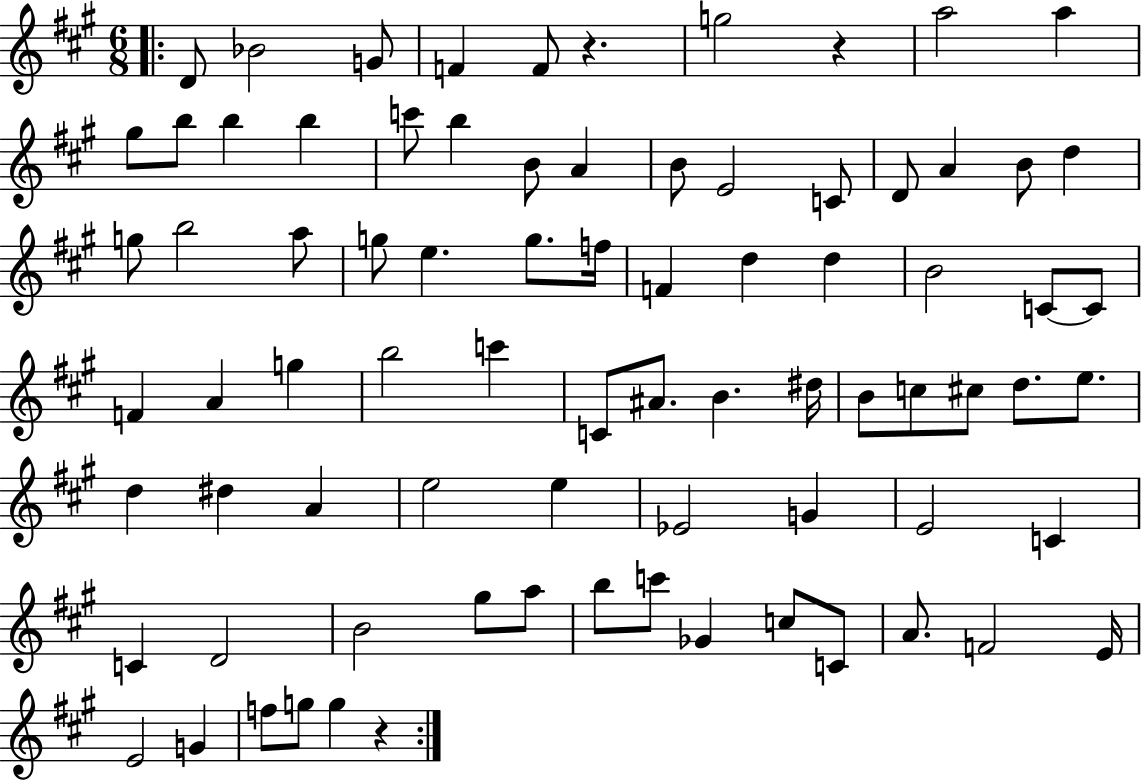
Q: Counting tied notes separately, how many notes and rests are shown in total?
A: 80